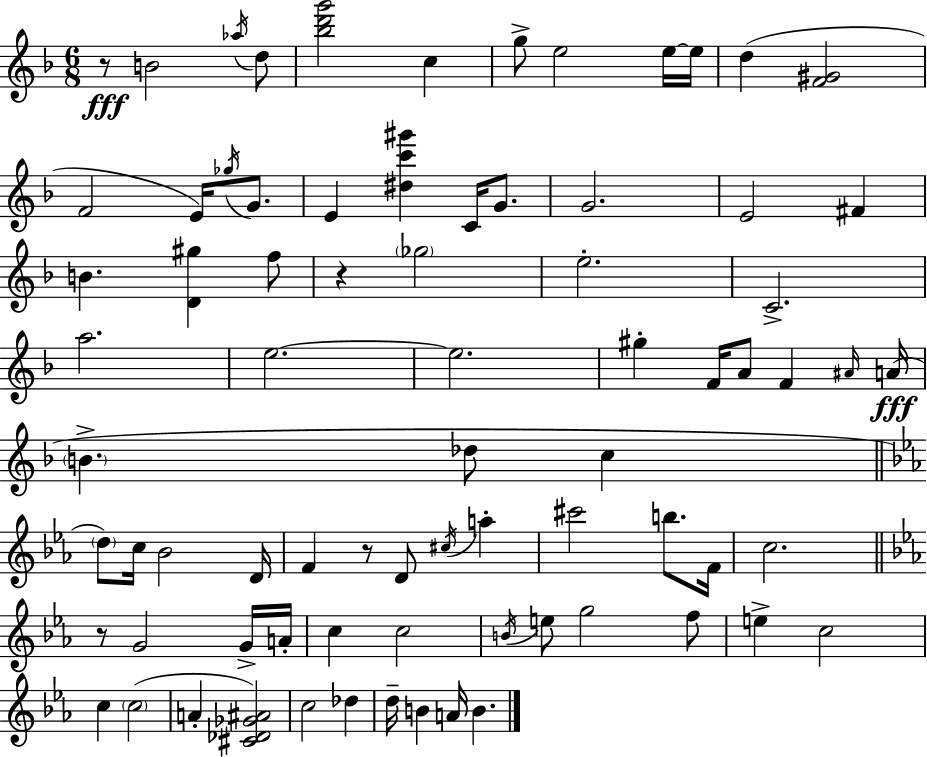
R/e B4/h {Ab5/s} D5/e [Bb5,D6,G6]/h C5/q G5/e E5/h E5/s E5/s D5/q [F4,G#4]/h F4/h E4/s {Gb5/s} G4/e. E4/q [D#5,C6,G#6]/q C4/s G4/e. G4/h. E4/h F#4/q B4/q. [D4,G#5]/q F5/e R/q Gb5/h E5/h. C4/h. A5/h. E5/h. E5/h. G#5/q F4/s A4/e F4/q {A#4/s} A4/s B4/q. Db5/e C5/q D5/e C5/s Bb4/h D4/s F4/q R/e D4/e {C#5/s} A5/q C#6/h B5/e. F4/s C5/h. R/e G4/h G4/s A4/s C5/q C5/h {B4/s} E5/e G5/h F5/e E5/q C5/h C5/q C5/h A4/q [C#4,Db4,Gb4,A#4]/h C5/h Db5/q D5/s B4/q A4/s B4/q.